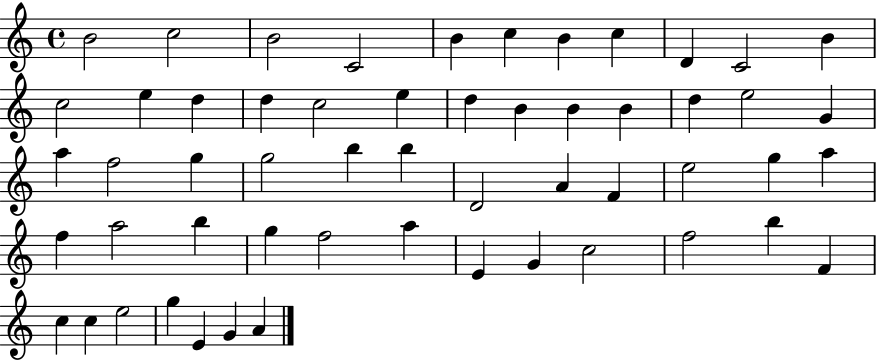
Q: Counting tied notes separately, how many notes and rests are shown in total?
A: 55